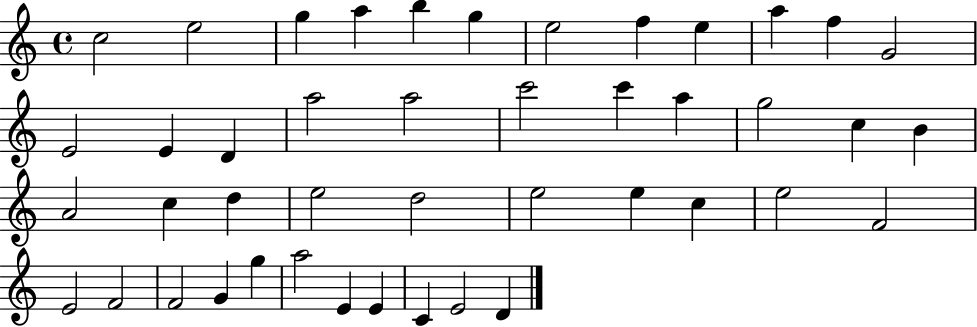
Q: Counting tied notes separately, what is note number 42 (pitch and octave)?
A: C4